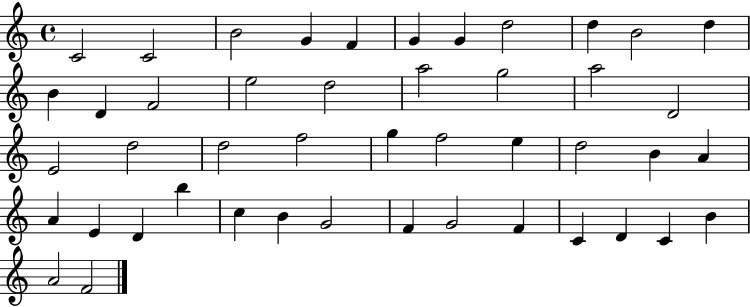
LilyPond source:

{
  \clef treble
  \time 4/4
  \defaultTimeSignature
  \key c \major
  c'2 c'2 | b'2 g'4 f'4 | g'4 g'4 d''2 | d''4 b'2 d''4 | \break b'4 d'4 f'2 | e''2 d''2 | a''2 g''2 | a''2 d'2 | \break e'2 d''2 | d''2 f''2 | g''4 f''2 e''4 | d''2 b'4 a'4 | \break a'4 e'4 d'4 b''4 | c''4 b'4 g'2 | f'4 g'2 f'4 | c'4 d'4 c'4 b'4 | \break a'2 f'2 | \bar "|."
}